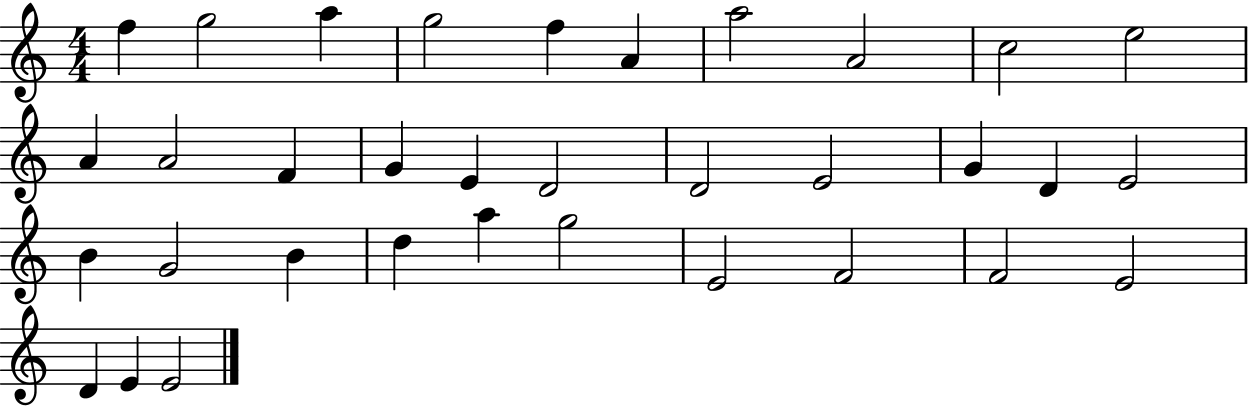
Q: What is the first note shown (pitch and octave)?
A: F5